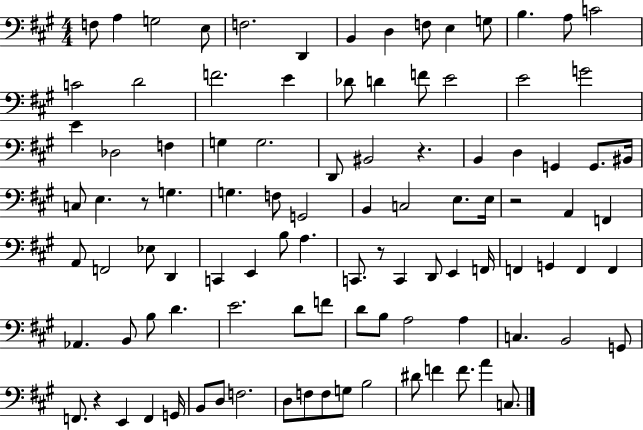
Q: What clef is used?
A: bass